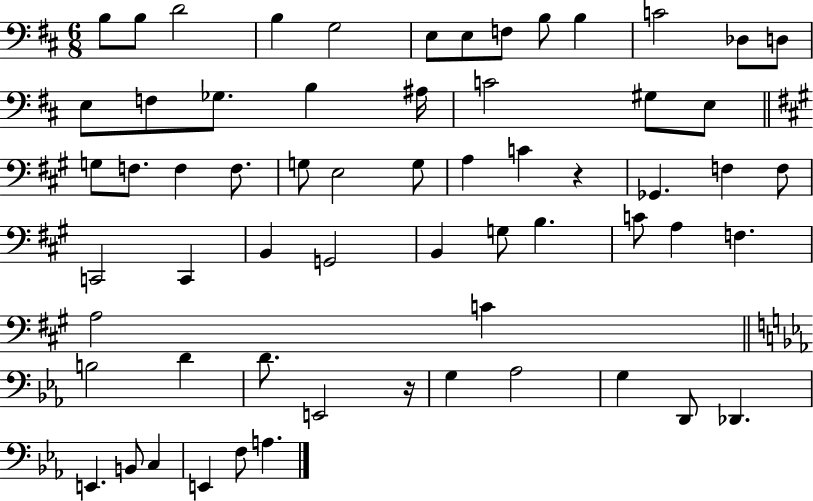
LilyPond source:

{
  \clef bass
  \numericTimeSignature
  \time 6/8
  \key d \major
  b8 b8 d'2 | b4 g2 | e8 e8 f8 b8 b4 | c'2 des8 d8 | \break e8 f8 ges8. b4 ais16 | c'2 gis8 e8 | \bar "||" \break \key a \major g8 f8. f4 f8. | g8 e2 g8 | a4 c'4 r4 | ges,4. f4 f8 | \break c,2 c,4 | b,4 g,2 | b,4 g8 b4. | c'8 a4 f4. | \break a2 c'4 | \bar "||" \break \key ees \major b2 d'4 | d'8. e,2 r16 | g4 aes2 | g4 d,8 des,4. | \break e,4. b,8 c4 | e,4 f8 a4. | \bar "|."
}